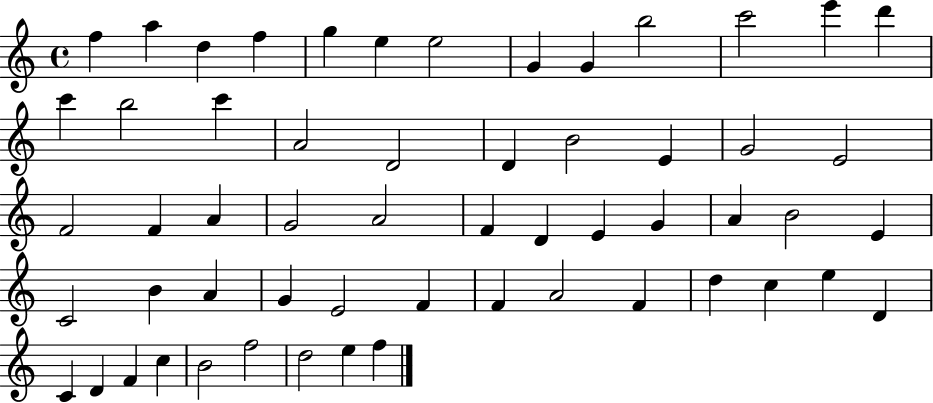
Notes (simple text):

F5/q A5/q D5/q F5/q G5/q E5/q E5/h G4/q G4/q B5/h C6/h E6/q D6/q C6/q B5/h C6/q A4/h D4/h D4/q B4/h E4/q G4/h E4/h F4/h F4/q A4/q G4/h A4/h F4/q D4/q E4/q G4/q A4/q B4/h E4/q C4/h B4/q A4/q G4/q E4/h F4/q F4/q A4/h F4/q D5/q C5/q E5/q D4/q C4/q D4/q F4/q C5/q B4/h F5/h D5/h E5/q F5/q